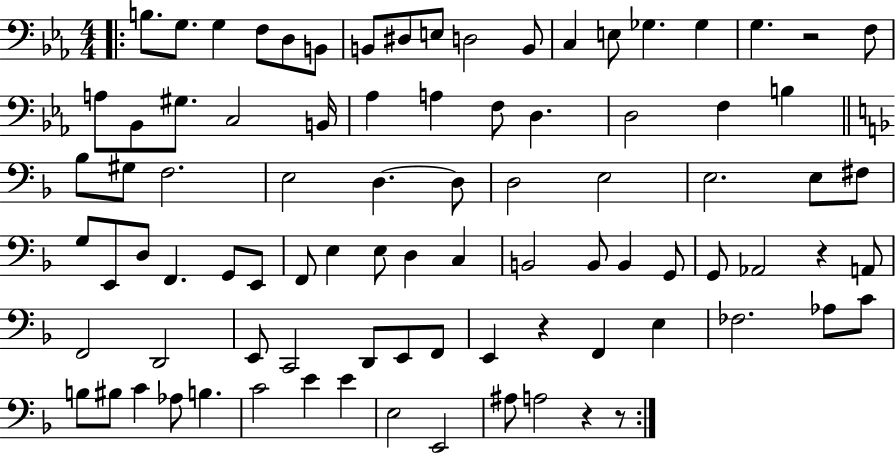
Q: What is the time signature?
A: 4/4